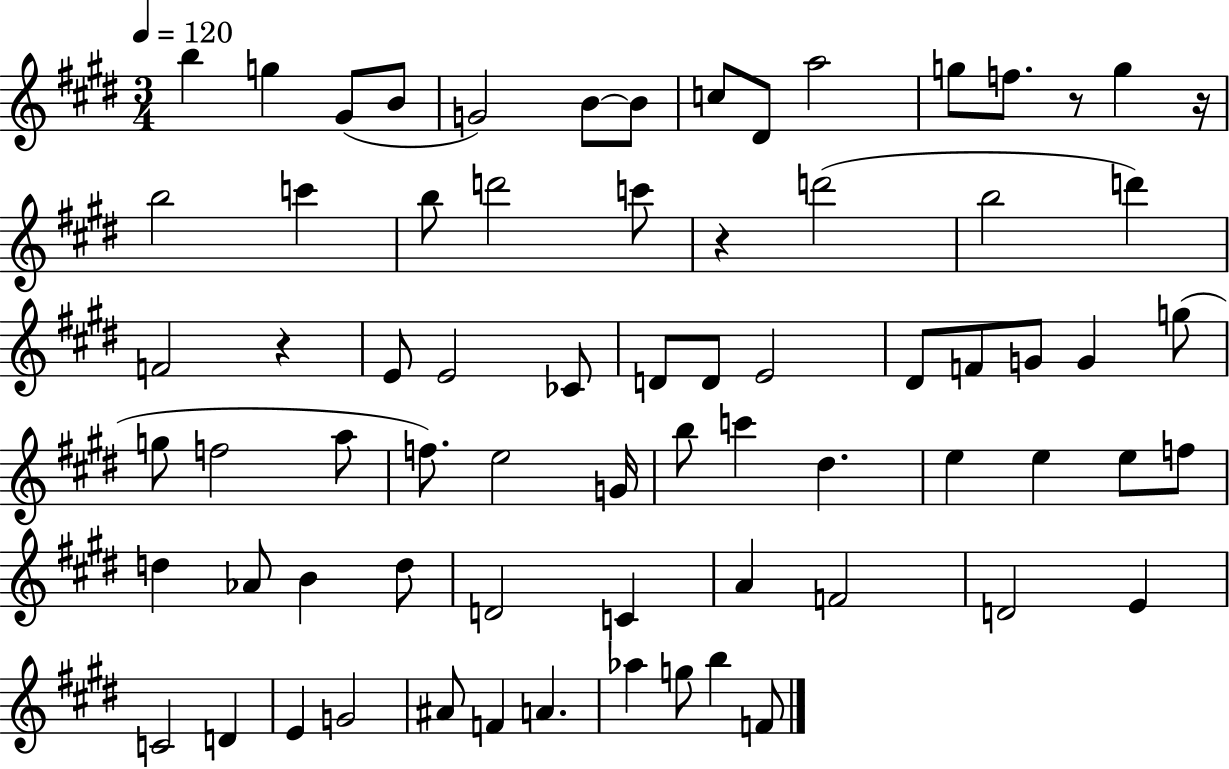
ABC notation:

X:1
T:
M:3/4
L:1/8
Q:1/4=120
K:E
b2 =g2 (^G B | =G4) B- B | =c D a4 | =g =f3/2 z =g2 z/2 |
b4 =c'2 | b =d'4 =c' | z2 (=d'4 | b4 =d'2) |
=F4 z2 | E E4 _C | =D =D E4 | D =F =G =G2 (=g |
=g =f4 a | =f3/2) e4 =G/2 | b =c'2 d3 | e2 e2 e =f |
=d2 _A B2 =d | =D4 =C2 | A2 =F4 | =D4 E2 |
=C4 =D2 | E2 =G4 | ^A =F2 =A3 | _a2 =g b2 =F |]